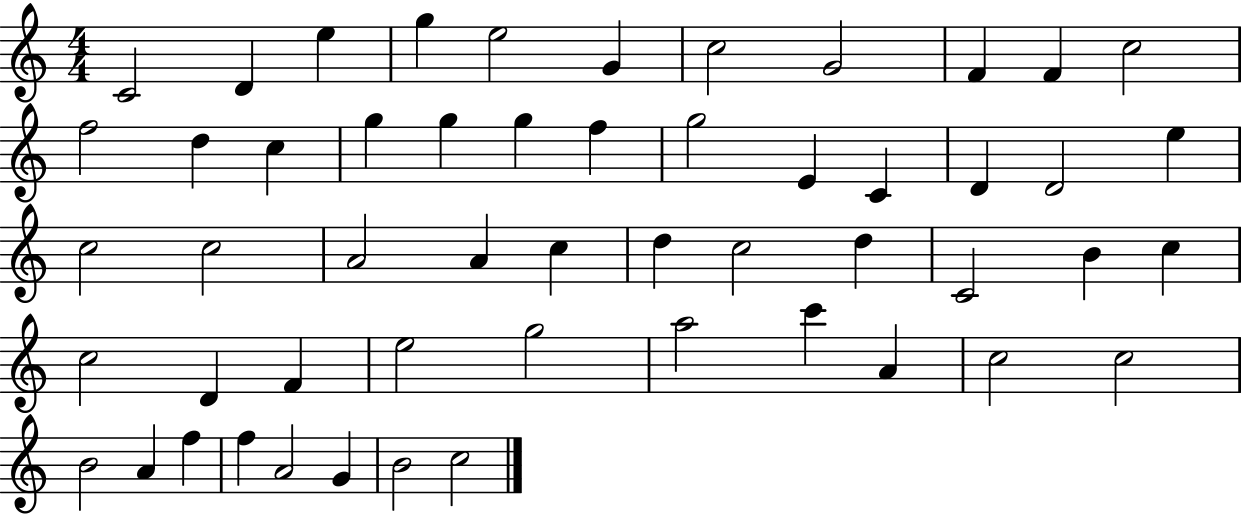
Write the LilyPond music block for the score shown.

{
  \clef treble
  \numericTimeSignature
  \time 4/4
  \key c \major
  c'2 d'4 e''4 | g''4 e''2 g'4 | c''2 g'2 | f'4 f'4 c''2 | \break f''2 d''4 c''4 | g''4 g''4 g''4 f''4 | g''2 e'4 c'4 | d'4 d'2 e''4 | \break c''2 c''2 | a'2 a'4 c''4 | d''4 c''2 d''4 | c'2 b'4 c''4 | \break c''2 d'4 f'4 | e''2 g''2 | a''2 c'''4 a'4 | c''2 c''2 | \break b'2 a'4 f''4 | f''4 a'2 g'4 | b'2 c''2 | \bar "|."
}